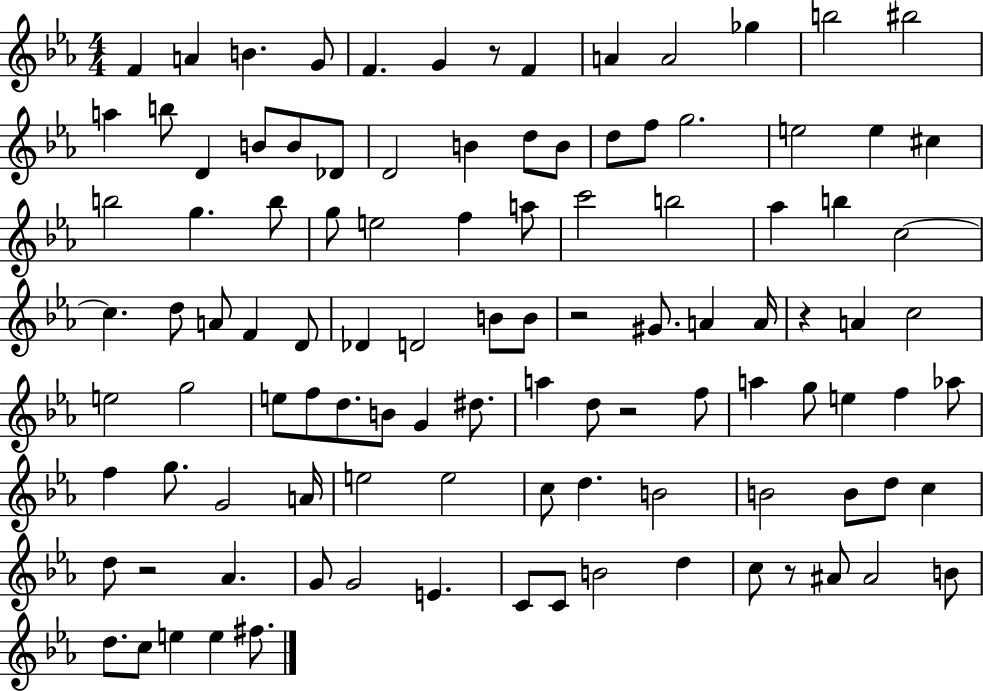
F4/q A4/q B4/q. G4/e F4/q. G4/q R/e F4/q A4/q A4/h Gb5/q B5/h B#5/h A5/q B5/e D4/q B4/e B4/e Db4/e D4/h B4/q D5/e B4/e D5/e F5/e G5/h. E5/h E5/q C#5/q B5/h G5/q. B5/e G5/e E5/h F5/q A5/e C6/h B5/h Ab5/q B5/q C5/h C5/q. D5/e A4/e F4/q D4/e Db4/q D4/h B4/e B4/e R/h G#4/e. A4/q A4/s R/q A4/q C5/h E5/h G5/h E5/e F5/e D5/e. B4/e G4/q D#5/e. A5/q D5/e R/h F5/e A5/q G5/e E5/q F5/q Ab5/e F5/q G5/e. G4/h A4/s E5/h E5/h C5/e D5/q. B4/h B4/h B4/e D5/e C5/q D5/e R/h Ab4/q. G4/e G4/h E4/q. C4/e C4/e B4/h D5/q C5/e R/e A#4/e A#4/h B4/e D5/e. C5/e E5/q E5/q F#5/e.